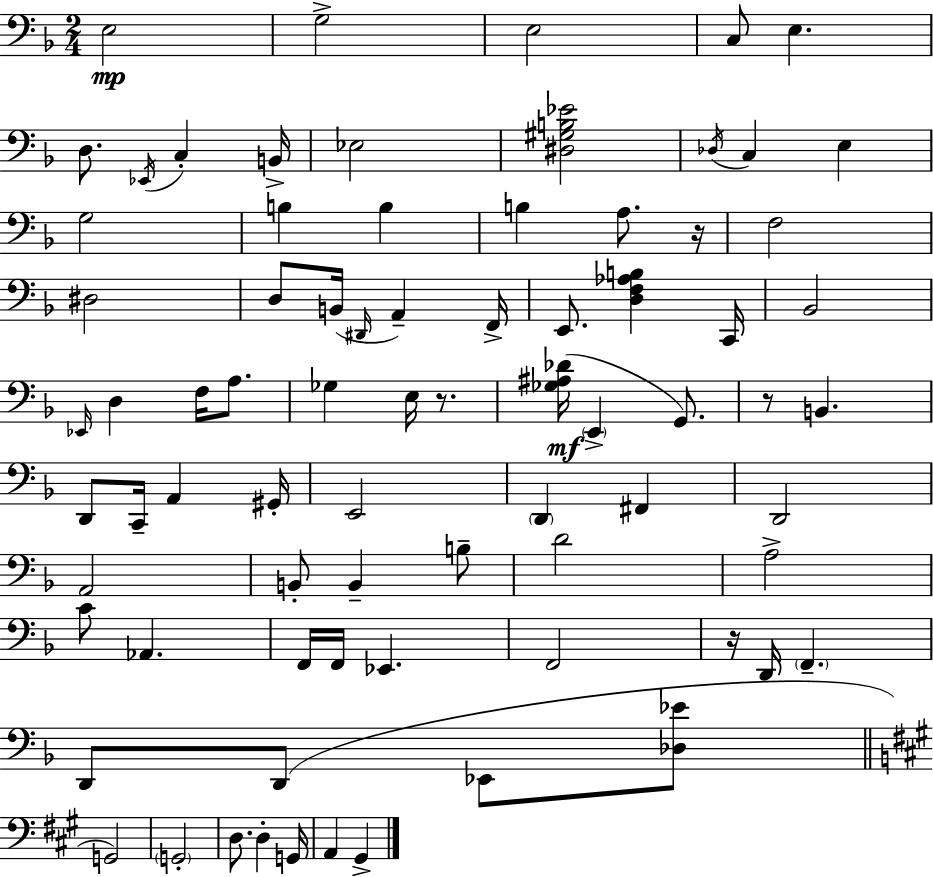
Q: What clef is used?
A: bass